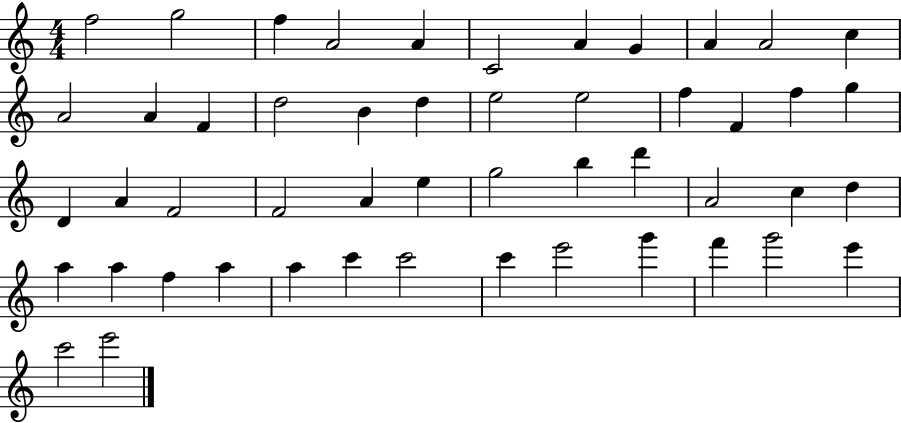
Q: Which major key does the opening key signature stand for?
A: C major